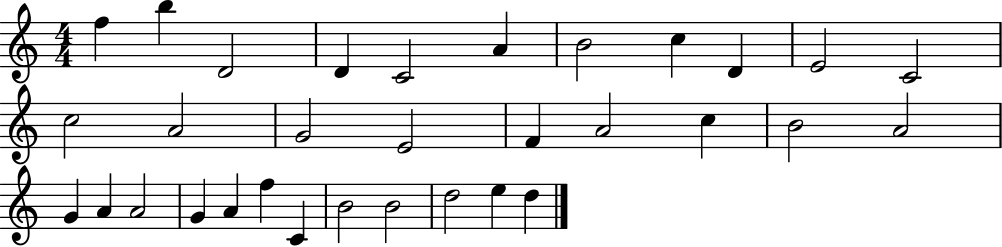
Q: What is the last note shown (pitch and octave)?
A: D5